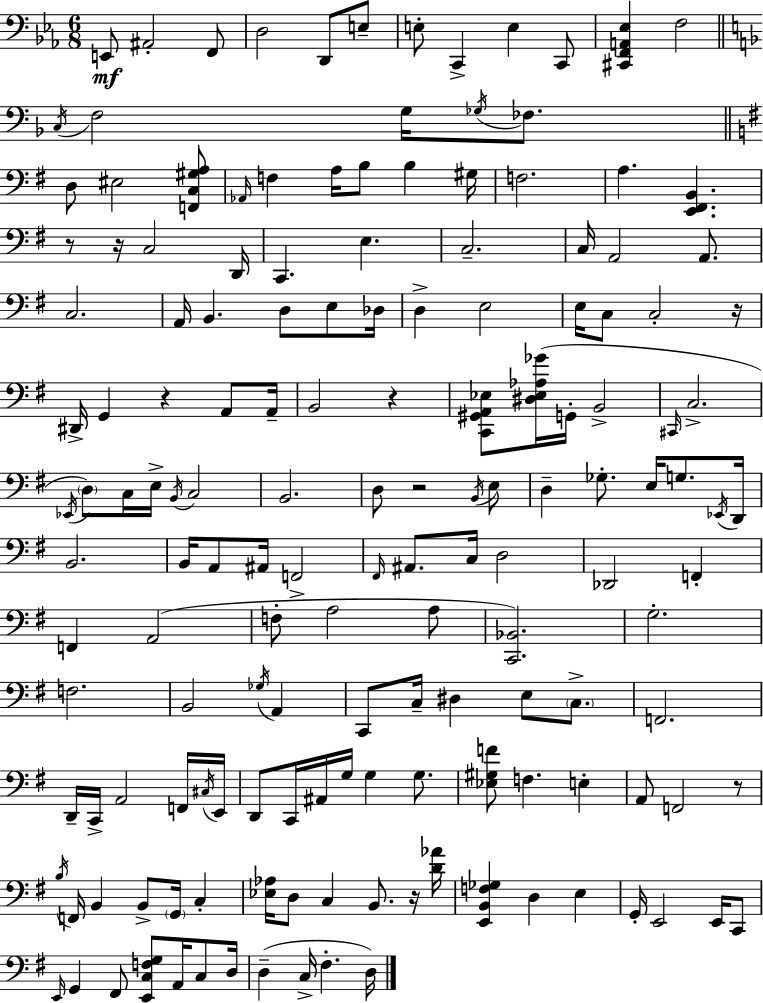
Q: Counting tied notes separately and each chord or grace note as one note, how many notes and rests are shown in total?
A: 157